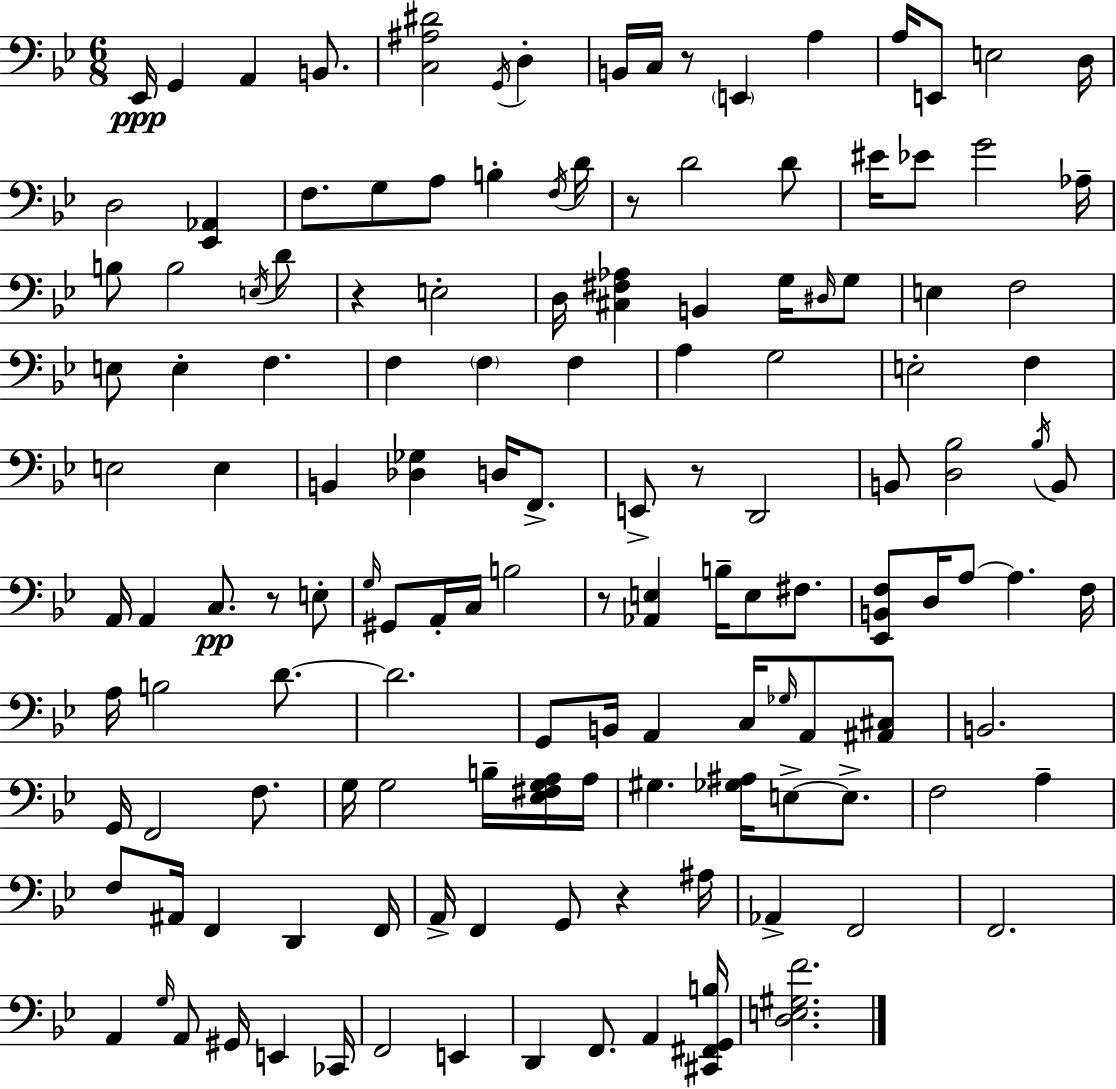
Eb2/s G2/q A2/q B2/e. [C3,A#3,D#4]/h {G2/s} D3/q B2/s C3/s R/e E2/q A3/q A3/s E2/e E3/h D3/s D3/h [Eb2,Ab2]/q F3/e. G3/e A3/e B3/q {F3/s} D4/s R/e D4/h D4/e E#4/s Eb4/e G4/h Ab3/s B3/e B3/h {E3/s} D4/e R/q E3/h D3/s [C#3,F#3,Ab3]/q B2/q G3/s {D#3/s} G3/e E3/q F3/h E3/e E3/q F3/q. F3/q F3/q F3/q A3/q G3/h E3/h F3/q E3/h E3/q B2/q [Db3,Gb3]/q D3/s F2/e. E2/e R/e D2/h B2/e [D3,Bb3]/h {Bb3/s} B2/e A2/s A2/q C3/e. R/e E3/e {G3/s} G#2/e A2/s C3/s B3/h R/e [Ab2,E3]/q B3/s E3/e F#3/e. [Eb2,B2,F3]/e D3/s A3/e A3/q. F3/s A3/s B3/h D4/e. D4/h. G2/e B2/s A2/q C3/s {Gb3/s} A2/e [A#2,C#3]/e B2/h. G2/s F2/h F3/e. G3/s G3/h B3/s [Eb3,F#3,G3,A3]/s A3/s G#3/q. [Gb3,A#3]/s E3/e E3/e. F3/h A3/q F3/e A#2/s F2/q D2/q F2/s A2/s F2/q G2/e R/q A#3/s Ab2/q F2/h F2/h. A2/q {G3/s} A2/e G#2/s E2/q Cb2/s F2/h E2/q D2/q F2/e. A2/q [C#2,F#2,G2,B3]/s [D3,E3,G#3,F4]/h.